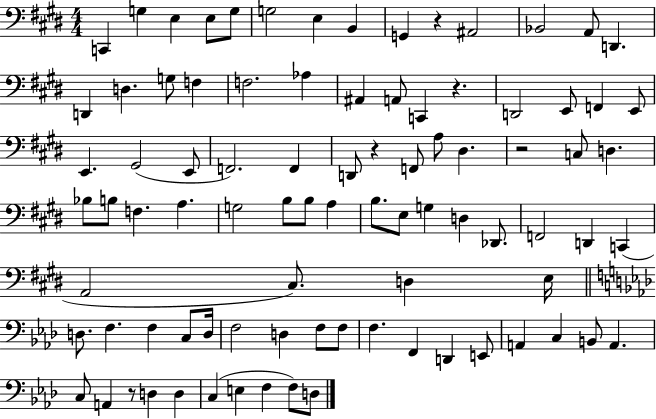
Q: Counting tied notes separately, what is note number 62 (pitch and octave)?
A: D3